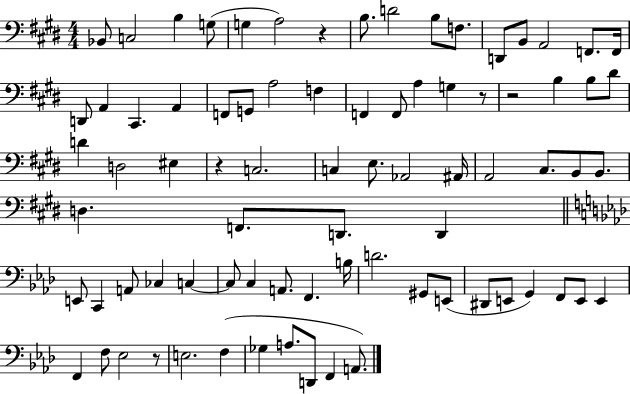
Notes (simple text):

Bb2/e C3/h B3/q G3/e G3/q A3/h R/q B3/e. D4/h B3/e F3/e. D2/e B2/e A2/h F2/e. F2/s D2/e A2/q C#2/q. A2/q F2/e G2/e A3/h F3/q F2/q F2/e A3/q G3/q R/e R/h B3/q B3/e D#4/e D4/q D3/h E#3/q R/q C3/h. C3/q E3/e. Ab2/h A#2/s A2/h C#3/e. B2/e B2/e. D3/q. F2/e. D2/e. D2/q E2/e C2/q A2/e Cb3/q C3/q C3/e C3/q A2/e. F2/q. B3/s D4/h. G#2/e E2/e D#2/e E2/e G2/q F2/e E2/e E2/q F2/q F3/e Eb3/h R/e E3/h. F3/q Gb3/q A3/e. D2/e F2/q A2/e.